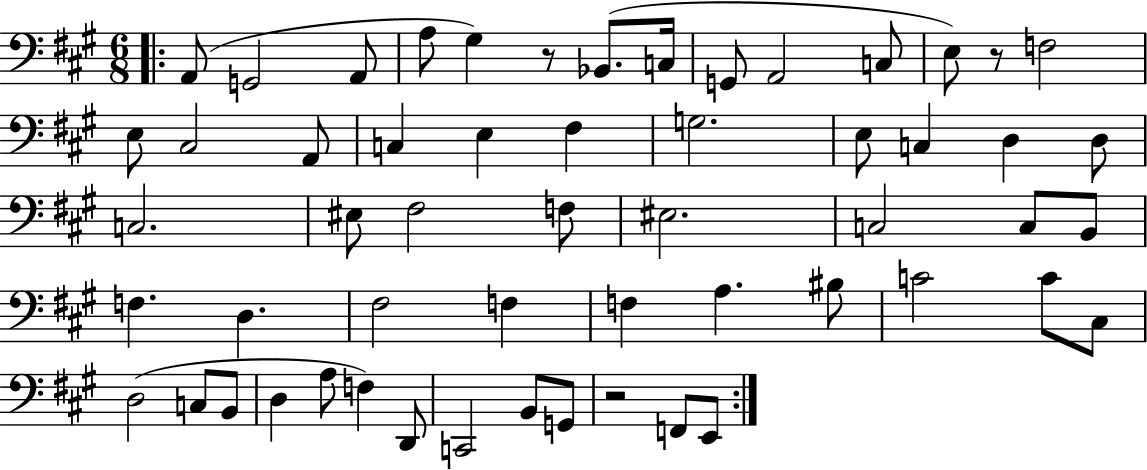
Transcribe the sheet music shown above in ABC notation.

X:1
T:
M:6/8
L:1/8
K:A clef=bass
|: (A,, =G,,4 A,, | A, G,2) z (_B,,3/2 =C,/2 | =G,, A,,4 =C, | E,) z =F,4 |
E, C,4 A,, | =C,2 E,2 F,2 | =G,6 | E, =C,2 D,2 D, |
=C,6 | ^E, F,4 =F, | ^E,6 | =C,4 =C, B,, |
=F,3 D,3 | F,4 =F,2 | =F,2 A,3 ^B, | =C4 =C ^C, |
(D,4 =C, B,, | D,2 A, =F,2) D,, | =C,,4 B,, =G,, | z4 =F,, E,, :|